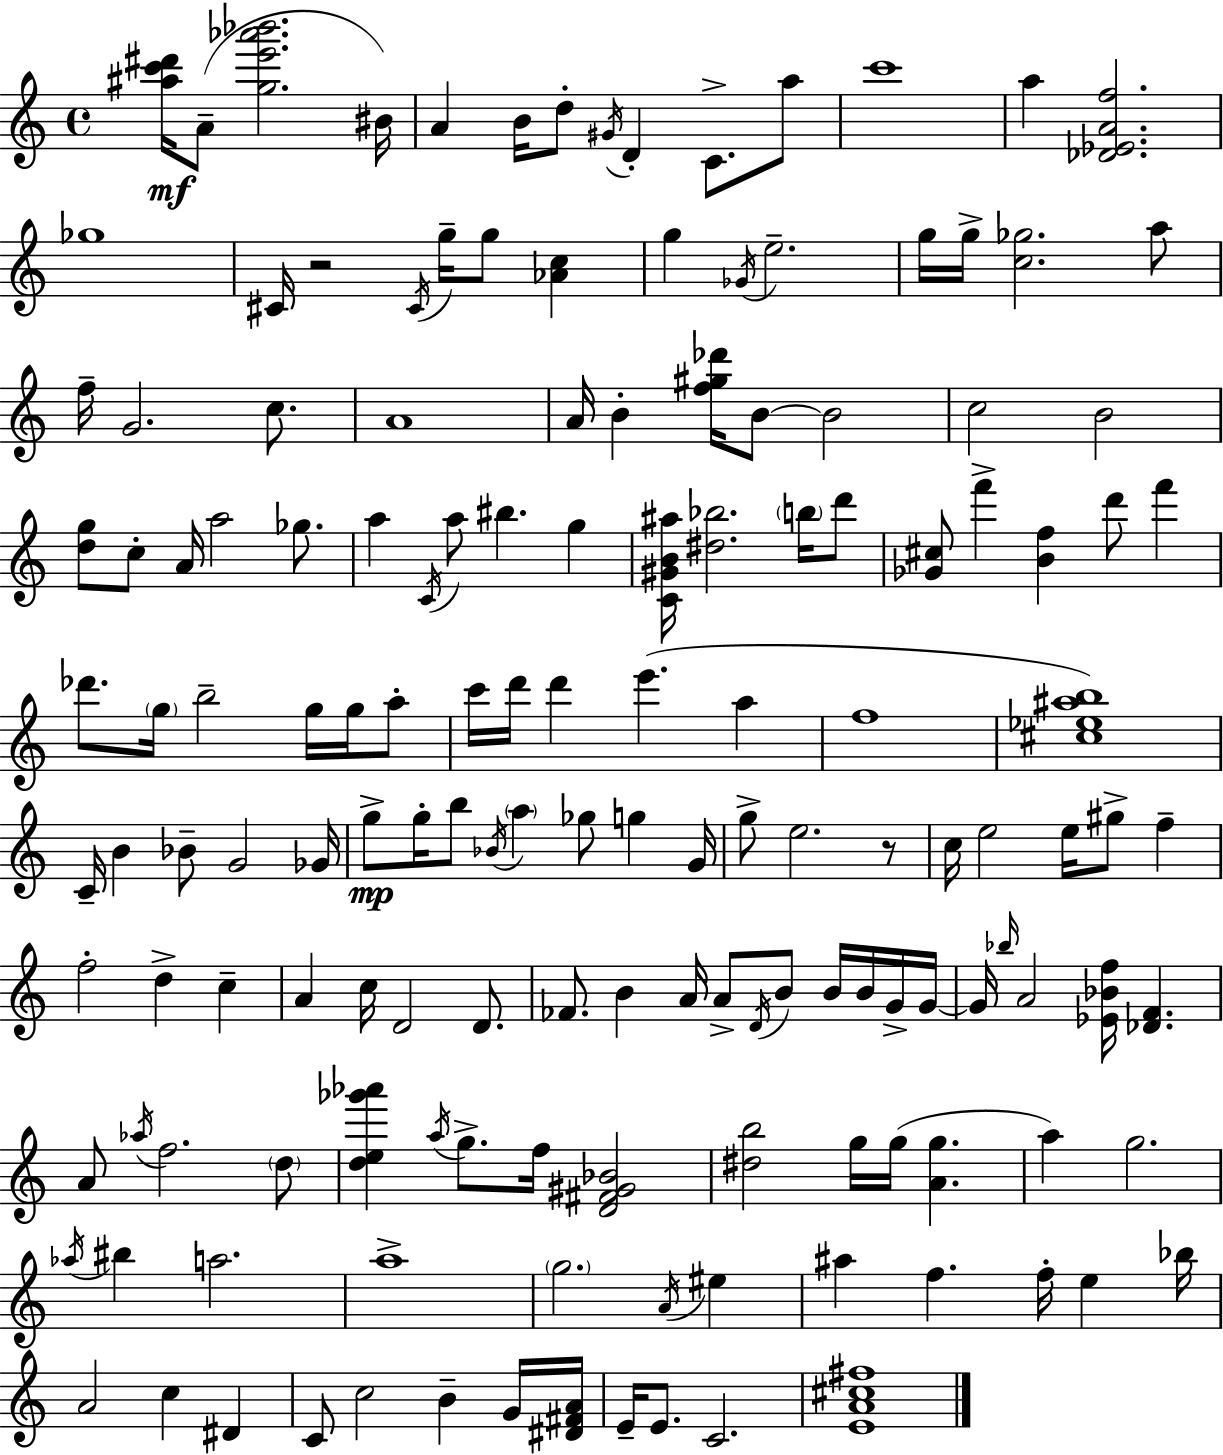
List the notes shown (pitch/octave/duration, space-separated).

[A#5,C6,D#6]/s A4/e [G5,E6,Ab6,Bb6]/h. B#4/s A4/q B4/s D5/e {G#4/s} D4/q C4/e. A5/e C6/w A5/q [Db4,Eb4,A4,F5]/h. Gb5/w C#4/s R/h {C#4/s} G5/s G5/e [Ab4,C5]/q G5/q {Gb4/s} E5/h. G5/s G5/s [C5,Gb5]/h. A5/e F5/s G4/h. C5/e. A4/w A4/s B4/q [F5,G#5,Db6]/s B4/e B4/h C5/h B4/h [D5,G5]/e C5/e A4/s A5/h Gb5/e. A5/q {C4/s} A5/e B#5/q. G5/q [C4,G#4,B4,A#5]/s [D#5,Bb5]/h. B5/s D6/e [Gb4,C#5]/e F6/q [B4,F5]/q D6/e F6/q Db6/e. G5/s B5/h G5/s G5/s A5/e C6/s D6/s D6/q E6/q. A5/q F5/w [C#5,Eb5,A#5,B5]/w C4/s B4/q Bb4/e G4/h Gb4/s G5/e G5/s B5/e {Bb4/s} A5/q Gb5/e G5/q G4/s G5/e E5/h. R/e C5/s E5/h E5/s G#5/e F5/q F5/h D5/q C5/q A4/q C5/s D4/h D4/e. Fb4/e. B4/q A4/s A4/e {D4/s} B4/e B4/s B4/s G4/s G4/s G4/s {Bb5/s} A4/h [Eb4,Bb4,F5]/s [Db4,F4]/q. A4/e {Ab5/s} F5/h. D5/e [D5,E5,Gb6,Ab6]/q {A5/s} G5/e. F5/s [D4,F#4,G#4,Bb4]/h [D#5,B5]/h G5/s G5/s [A4,G5]/q. A5/q G5/h. {Ab5/s} B#5/q A5/h. A5/w G5/h. {A4/s} E#5/q A#5/q F5/q. F5/s E5/q Bb5/s A4/h C5/q D#4/q C4/e C5/h B4/q G4/s [D#4,F#4,A4]/s E4/s E4/e. C4/h. [E4,A4,C#5,F#5]/w